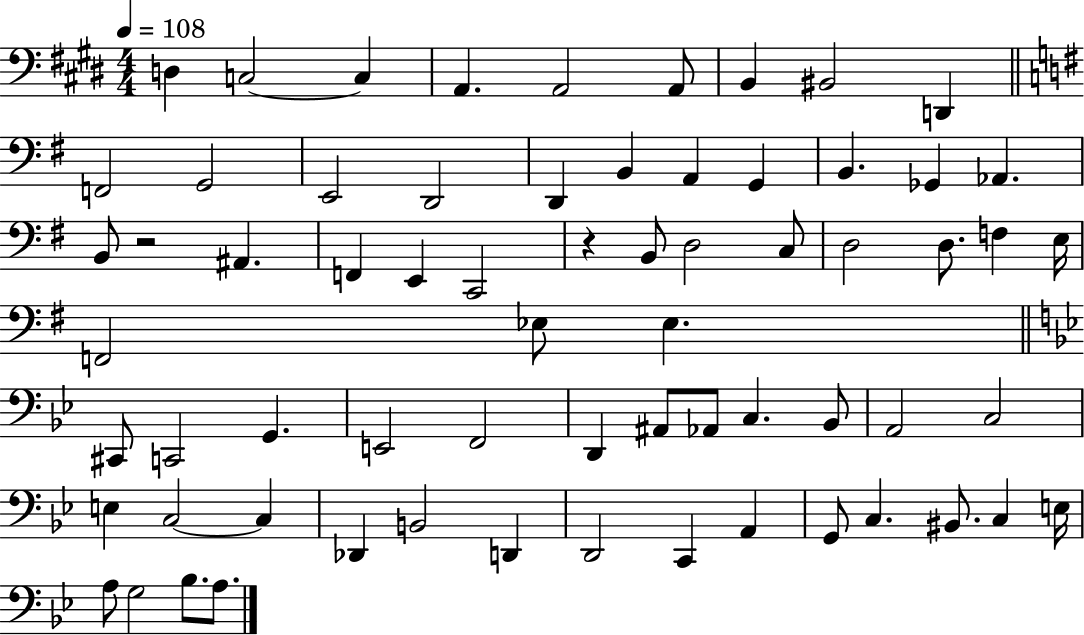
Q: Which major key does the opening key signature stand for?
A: E major